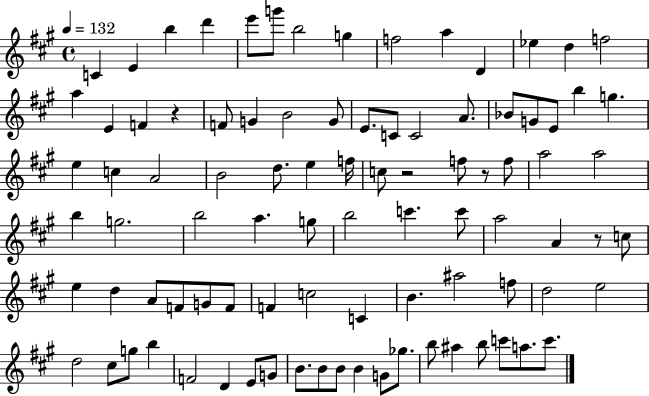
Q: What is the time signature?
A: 4/4